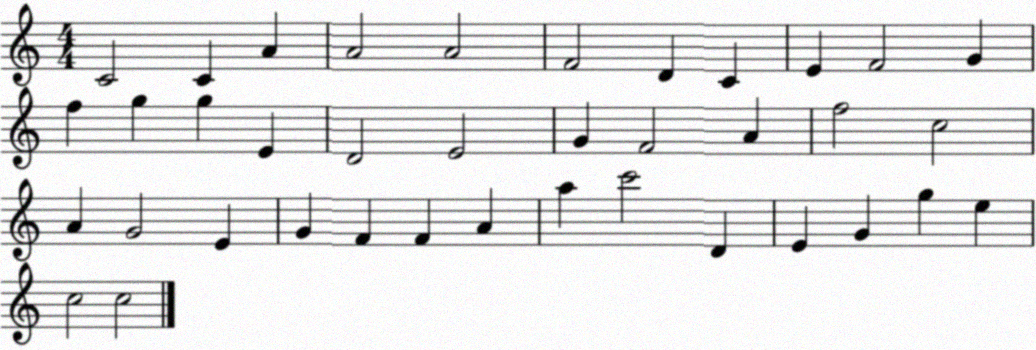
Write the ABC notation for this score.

X:1
T:
M:4/4
L:1/8
K:C
C4 C2 A2 | A4 A4 | F4 D2 C2 | E2 F4 G2 |
f2 g2 g2 E2 | D4 E4 | G2 F4 A2 | f4 c4 |
A2 G4 E2 | G2 F2 F2 A2 | a2 c'4 D2 | E2 G2 g2 e2 |
c4 c4 |]